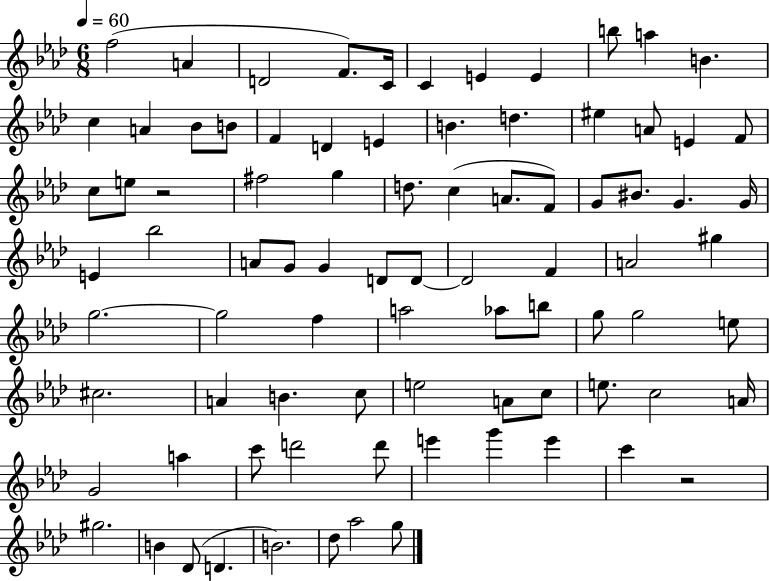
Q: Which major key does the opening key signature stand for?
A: Ab major